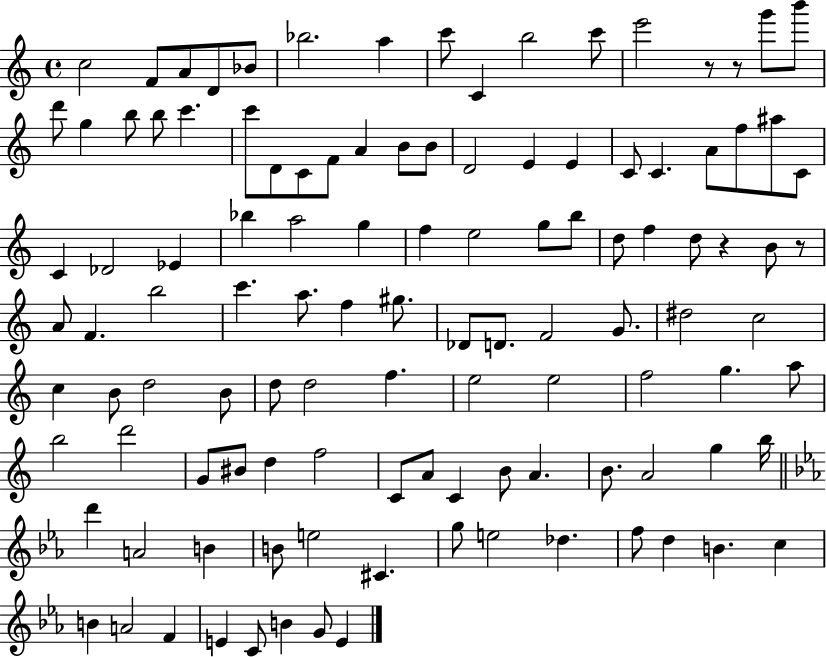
C5/h F4/e A4/e D4/e Bb4/e Bb5/h. A5/q C6/e C4/q B5/h C6/e E6/h R/e R/e G6/e B6/e D6/e G5/q B5/e B5/e C6/q. C6/e D4/e C4/e F4/e A4/q B4/e B4/e D4/h E4/q E4/q C4/e C4/q. A4/e F5/e A#5/e C4/e C4/q Db4/h Eb4/q Bb5/q A5/h G5/q F5/q E5/h G5/e B5/e D5/e F5/q D5/e R/q B4/e R/e A4/e F4/q. B5/h C6/q. A5/e. F5/q G#5/e. Db4/e D4/e. F4/h G4/e. D#5/h C5/h C5/q B4/e D5/h B4/e D5/e D5/h F5/q. E5/h E5/h F5/h G5/q. A5/e B5/h D6/h G4/e B#4/e D5/q F5/h C4/e A4/e C4/q B4/e A4/q. B4/e. A4/h G5/q B5/s D6/q A4/h B4/q B4/e E5/h C#4/q. G5/e E5/h Db5/q. F5/e D5/q B4/q. C5/q B4/q A4/h F4/q E4/q C4/e B4/q G4/e E4/q